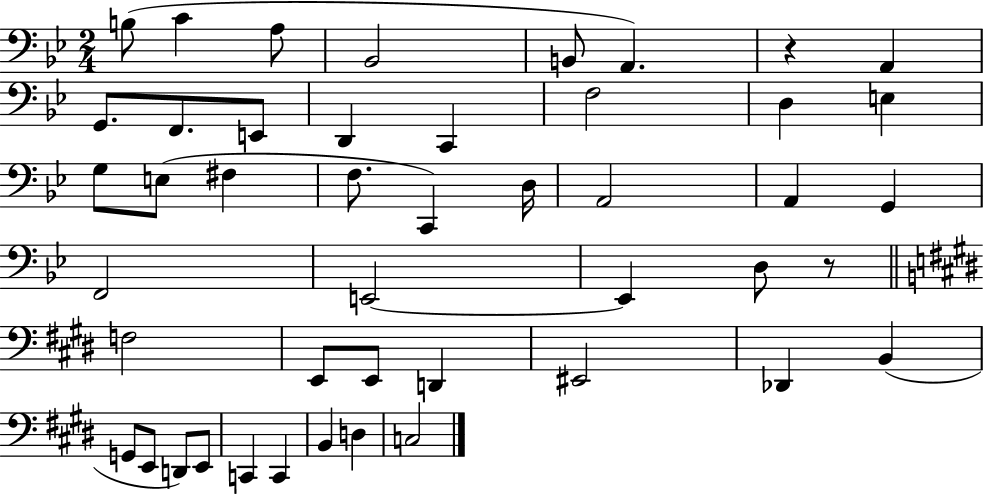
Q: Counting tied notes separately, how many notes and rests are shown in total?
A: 46